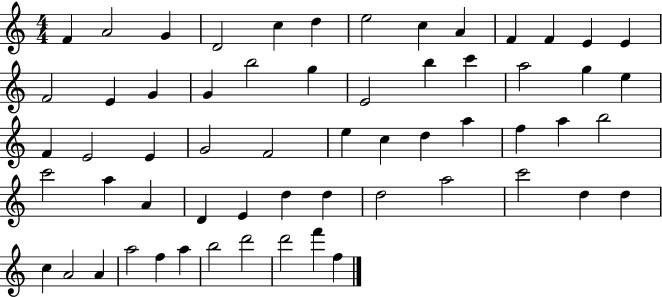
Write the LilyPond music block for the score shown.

{
  \clef treble
  \numericTimeSignature
  \time 4/4
  \key c \major
  f'4 a'2 g'4 | d'2 c''4 d''4 | e''2 c''4 a'4 | f'4 f'4 e'4 e'4 | \break f'2 e'4 g'4 | g'4 b''2 g''4 | e'2 b''4 c'''4 | a''2 g''4 e''4 | \break f'4 e'2 e'4 | g'2 f'2 | e''4 c''4 d''4 a''4 | f''4 a''4 b''2 | \break c'''2 a''4 a'4 | d'4 e'4 d''4 d''4 | d''2 a''2 | c'''2 d''4 d''4 | \break c''4 a'2 a'4 | a''2 f''4 a''4 | b''2 d'''2 | d'''2 f'''4 f''4 | \break \bar "|."
}